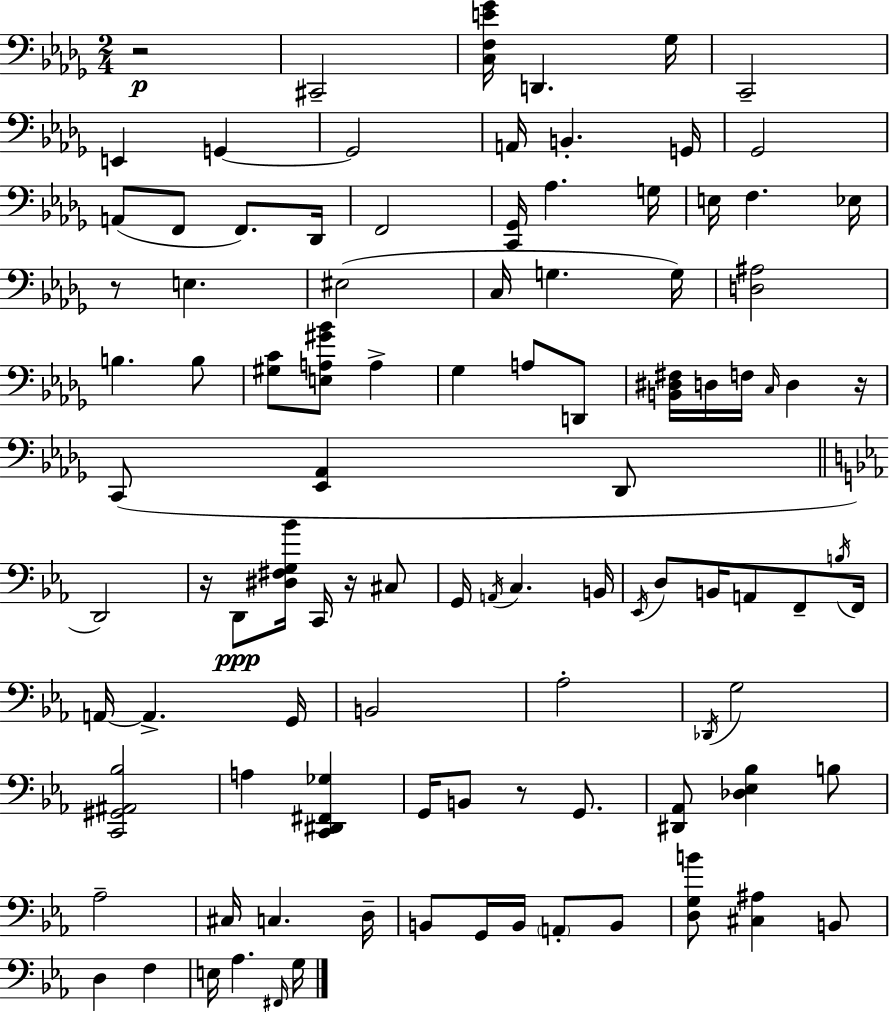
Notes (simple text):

R/h C#2/h [C3,F3,E4,Gb4]/s D2/q. Gb3/s C2/h E2/q G2/q G2/h A2/s B2/q. G2/s Gb2/h A2/e F2/e F2/e. Db2/s F2/h [C2,Gb2]/s Ab3/q. G3/s E3/s F3/q. Eb3/s R/e E3/q. E#3/h C3/s G3/q. G3/s [D3,A#3]/h B3/q. B3/e [G#3,C4]/e [E3,A3,G#4,Bb4]/e A3/q Gb3/q A3/e D2/e [B2,D#3,F#3]/s D3/s F3/s {C3/s} D3/q R/s C2/e [Eb2,Ab2]/q Db2/e D2/h R/s D2/e [D#3,F#3,G3,Bb4]/s C2/s R/s C#3/e G2/s {A2/s} C3/q. B2/s {Eb2/s} D3/e B2/s A2/e F2/e {B3/s} F2/s A2/s A2/q. G2/s B2/h Ab3/h {Db2/s} G3/h [C2,G#2,A#2,Bb3]/h A3/q [C2,D#2,F#2,Gb3]/q G2/s B2/e R/e G2/e. [D#2,Ab2]/e [Db3,Eb3,Bb3]/q B3/e Ab3/h C#3/s C3/q. D3/s B2/e G2/s B2/s A2/e B2/e [D3,G3,B4]/e [C#3,A#3]/q B2/e D3/q F3/q E3/s Ab3/q. {F#2/s} G3/s